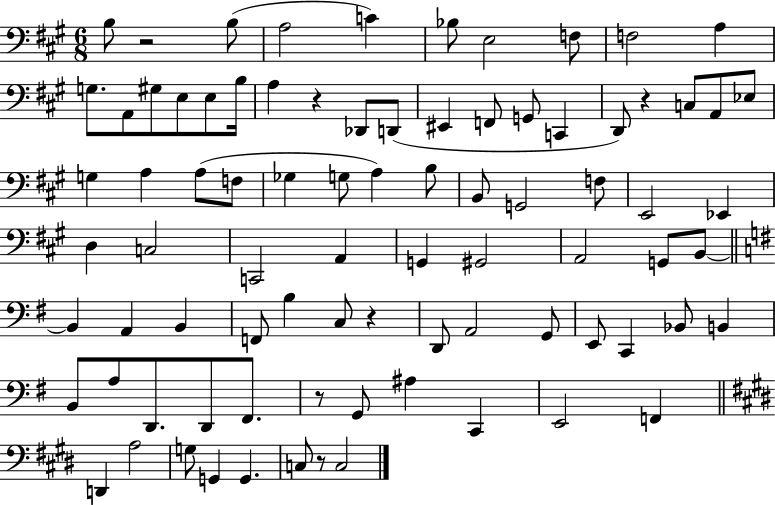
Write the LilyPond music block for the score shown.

{
  \clef bass
  \numericTimeSignature
  \time 6/8
  \key a \major
  b8 r2 b8( | a2 c'4) | bes8 e2 f8 | f2 a4 | \break g8. a,8 gis8 e8 e8 b16 | a4 r4 des,8 d,8( | eis,4 f,8 g,8 c,4 | d,8) r4 c8 a,8 ees8 | \break g4 a4 a8( f8 | ges4 g8 a4) b8 | b,8 g,2 f8 | e,2 ees,4 | \break d4 c2 | c,2 a,4 | g,4 gis,2 | a,2 g,8 b,8~ | \break \bar "||" \break \key g \major b,4 a,4 b,4 | f,8 b4 c8 r4 | d,8 a,2 g,8 | e,8 c,4 bes,8 b,4 | \break b,8 a8 d,8. d,8 fis,8. | r8 g,8 ais4 c,4 | e,2 f,4 | \bar "||" \break \key e \major d,4 a2 | g8 g,4 g,4. | c8 r8 c2 | \bar "|."
}